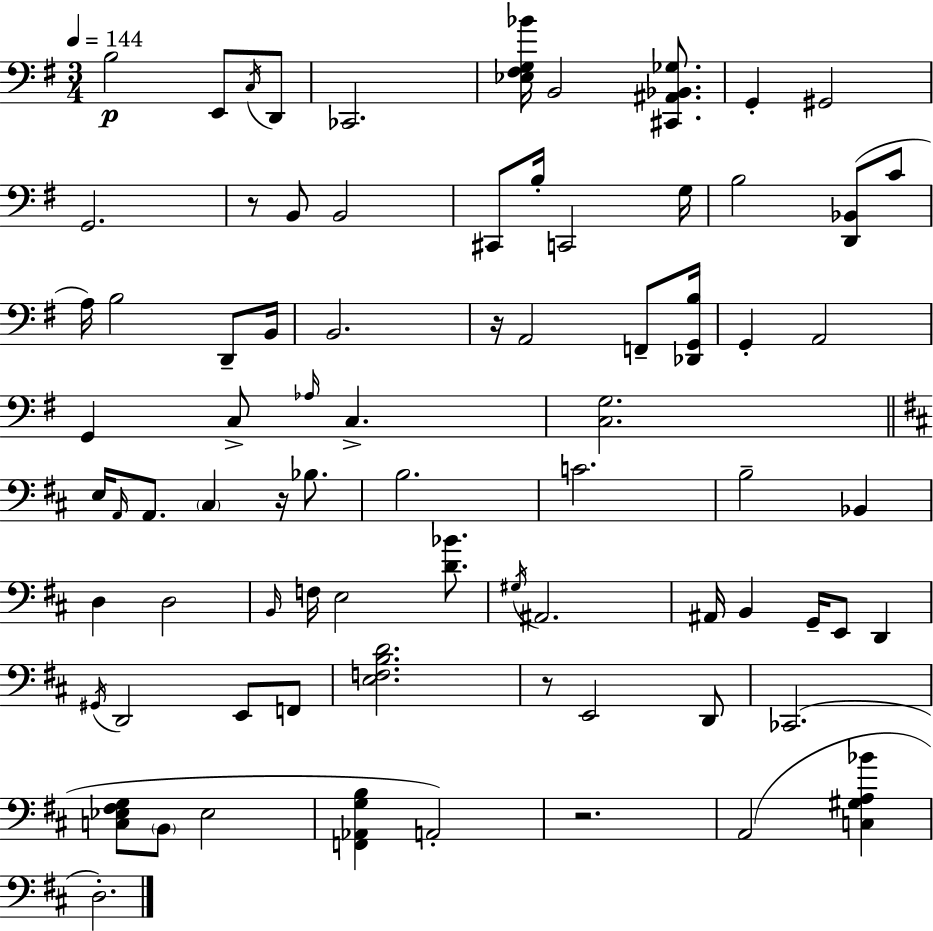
B3/h E2/e {C3/s} D2/e Cb2/h. [Eb3,F#3,G3,Bb4]/s B2/h [C#2,A#2,Bb2,Gb3]/e. G2/q G#2/h G2/h. R/e B2/e B2/h C#2/e B3/s C2/h G3/s B3/h [D2,Bb2]/e C4/e A3/s B3/h D2/e B2/s B2/h. R/s A2/h F2/e [Db2,G2,B3]/s G2/q A2/h G2/q C3/e {Ab3/s} C3/q. [C3,G3]/h. E3/s {A2/s} A2/e. C#3/q R/s Bb3/e. B3/h. C4/h. B3/h Bb2/q D3/q D3/h {B2/s} F3/s E3/h [D4,Bb4]/e. {G#3/s} A#2/h. A#2/s B2/q G2/s E2/e D2/q {G#2/s} D2/h E2/e F2/e [E3,F3,B3,D4]/h. R/e E2/h D2/e Cb2/h. [C3,Eb3,F#3,G3]/e B2/e Eb3/h [F2,Ab2,G3,B3]/q A2/h R/h. A2/h [C3,G#3,A3,Bb4]/q D3/h.